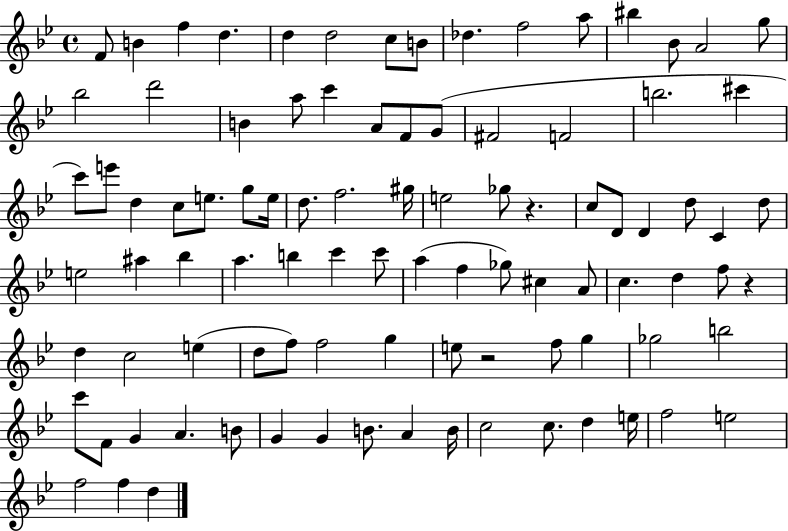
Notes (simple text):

F4/e B4/q F5/q D5/q. D5/q D5/h C5/e B4/e Db5/q. F5/h A5/e B#5/q Bb4/e A4/h G5/e Bb5/h D6/h B4/q A5/e C6/q A4/e F4/e G4/e F#4/h F4/h B5/h. C#6/q C6/e E6/e D5/q C5/e E5/e. G5/e E5/s D5/e. F5/h. G#5/s E5/h Gb5/e R/q. C5/e D4/e D4/q D5/e C4/q D5/e E5/h A#5/q Bb5/q A5/q. B5/q C6/q C6/e A5/q F5/q Gb5/e C#5/q A4/e C5/q. D5/q F5/e R/q D5/q C5/h E5/q D5/e F5/e F5/h G5/q E5/e R/h F5/e G5/q Gb5/h B5/h C6/e F4/e G4/q A4/q. B4/e G4/q G4/q B4/e. A4/q B4/s C5/h C5/e. D5/q E5/s F5/h E5/h F5/h F5/q D5/q